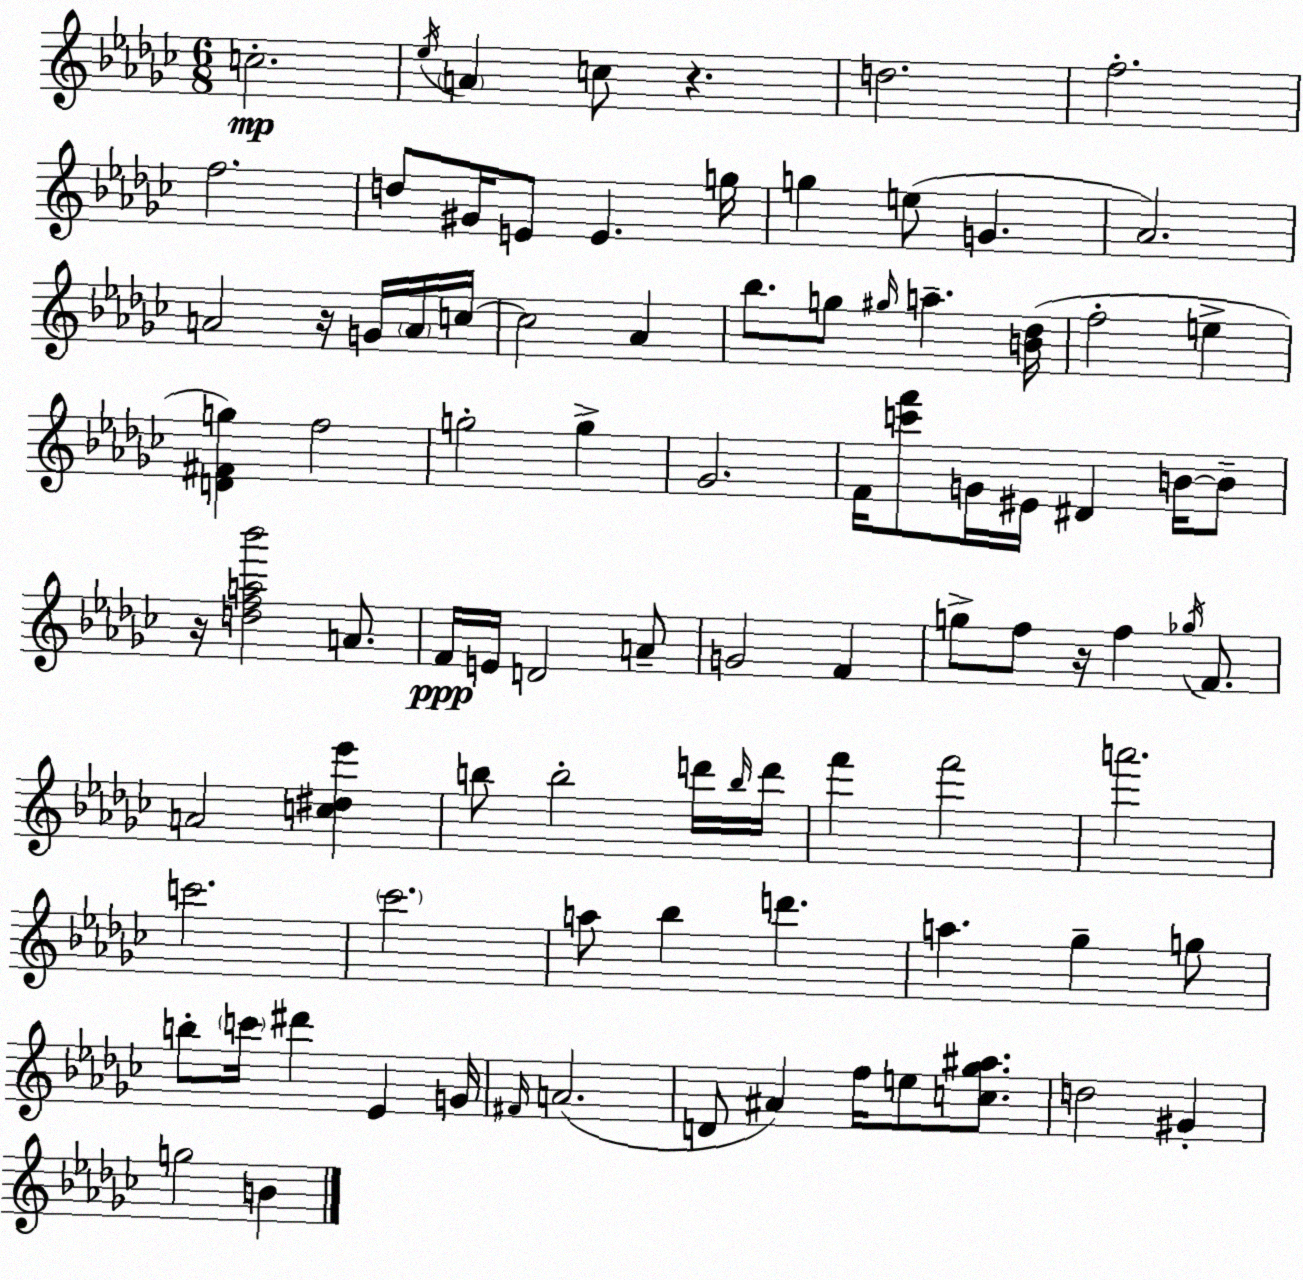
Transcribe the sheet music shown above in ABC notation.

X:1
T:
M:6/8
L:1/8
K:Ebm
!mp!.=c6 | {/e/2} =A2 =c z3 | =d6 | .f6 |
f6 | =d ^G/2 =E =E3 =g/2 | =g2 (=e =G3 | A6) |
=A4 z/2 =G/2 =A/2 =c/2- | =c4 A2 | b3/2 =g {^g/2} !tenuto!=a3 ([=Bd]/2 | .f4 !accent!=e2 |
[=D^F=g]2) =f4 | .=g4 !accent!=g2 | G6 | F/2 [=c'f'] =G/2 ^E/2 ^D2 =B/2- !tenuto!=B |
z/2 [=df=ab']4 =A3/2 | !ppp!F/2 =E/2 =D4 !tenuto!=A | =G4 F2 | !accent!=g f z/2 f2 {/_g/2} F3/2 |
=A4 [=c^de']2 | =b .=b4 =d'/2 {=b/2} =d'/2 | f'2 f'4 | =a'6 |
=c'6 | c'6 | =a b2 =d'3 | =a3 !tenuto!g2 =g |
.=b =c'/2 ^d'2 E2 =G/2 | {^F/2} (=A6 | =D ^A2) f/2 =e [=cg^a]3/2 | =d4 .^G2 |
=g4 =B2 |]